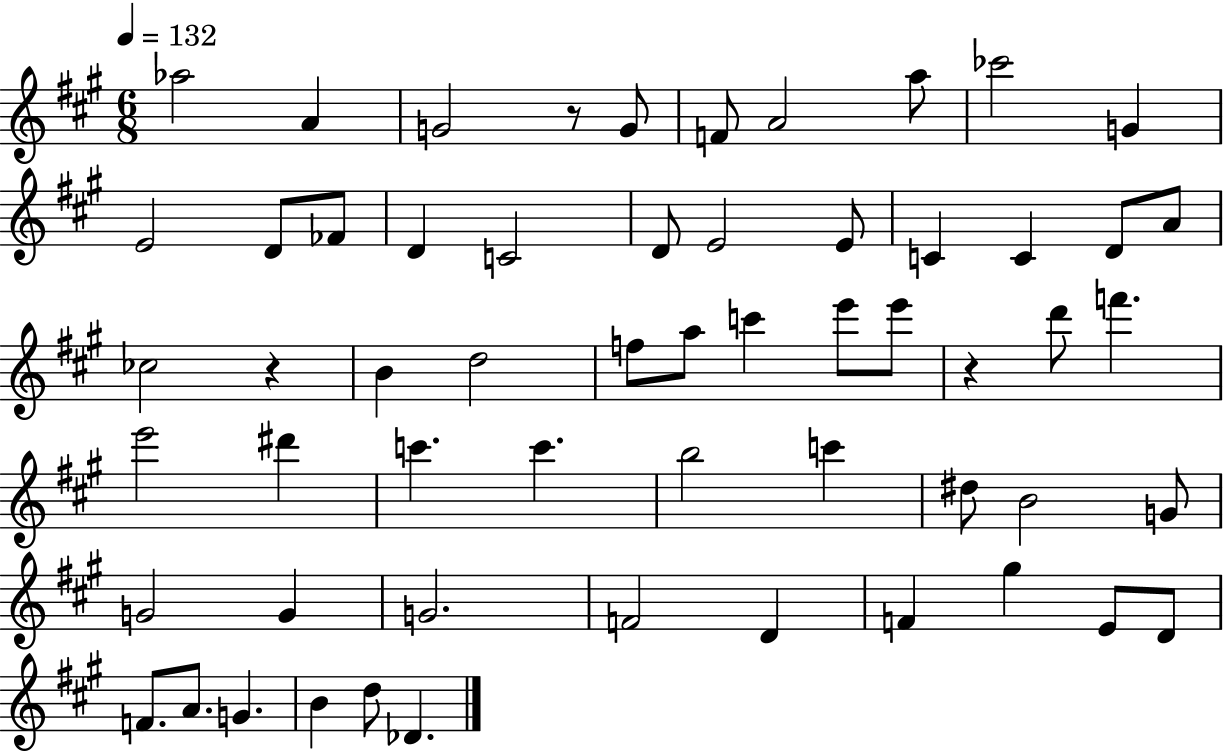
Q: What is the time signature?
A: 6/8